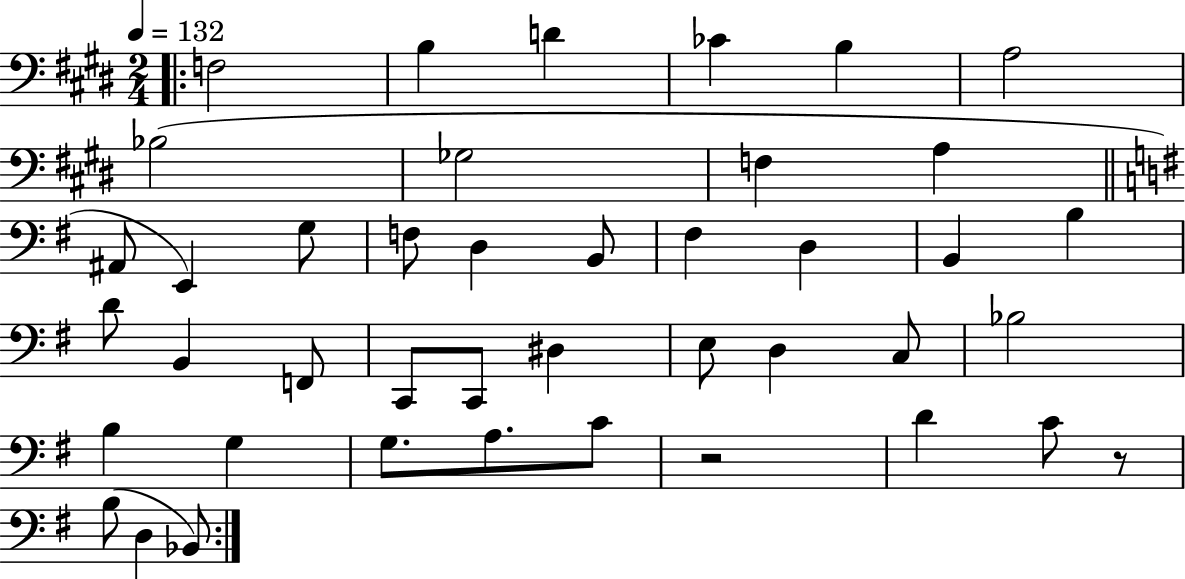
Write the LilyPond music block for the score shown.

{
  \clef bass
  \numericTimeSignature
  \time 2/4
  \key e \major
  \tempo 4 = 132
  \repeat volta 2 { \bar ".|:" f2 | b4 d'4 | ces'4 b4 | a2 | \break bes2( | ges2 | f4 a4 | \bar "||" \break \key e \minor ais,8 e,4) g8 | f8 d4 b,8 | fis4 d4 | b,4 b4 | \break d'8 b,4 f,8 | c,8 c,8 dis4 | e8 d4 c8 | bes2 | \break b4 g4 | g8. a8. c'8 | r2 | d'4 c'8 r8 | \break b8( d4 bes,8) | }
}